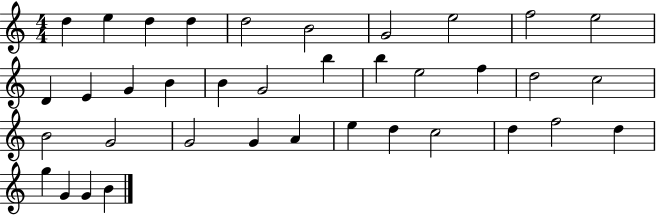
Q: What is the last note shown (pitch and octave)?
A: B4